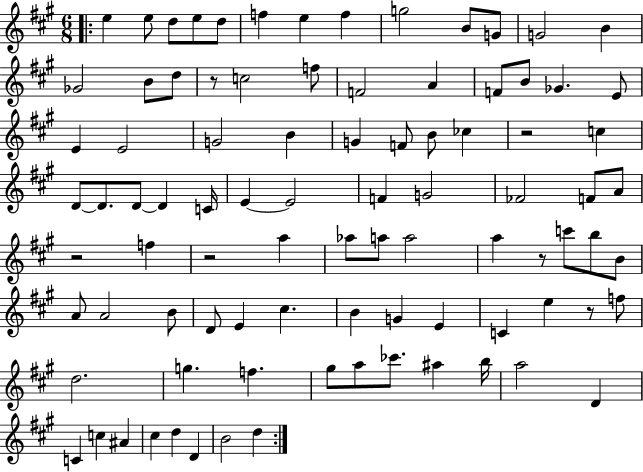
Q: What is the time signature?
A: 6/8